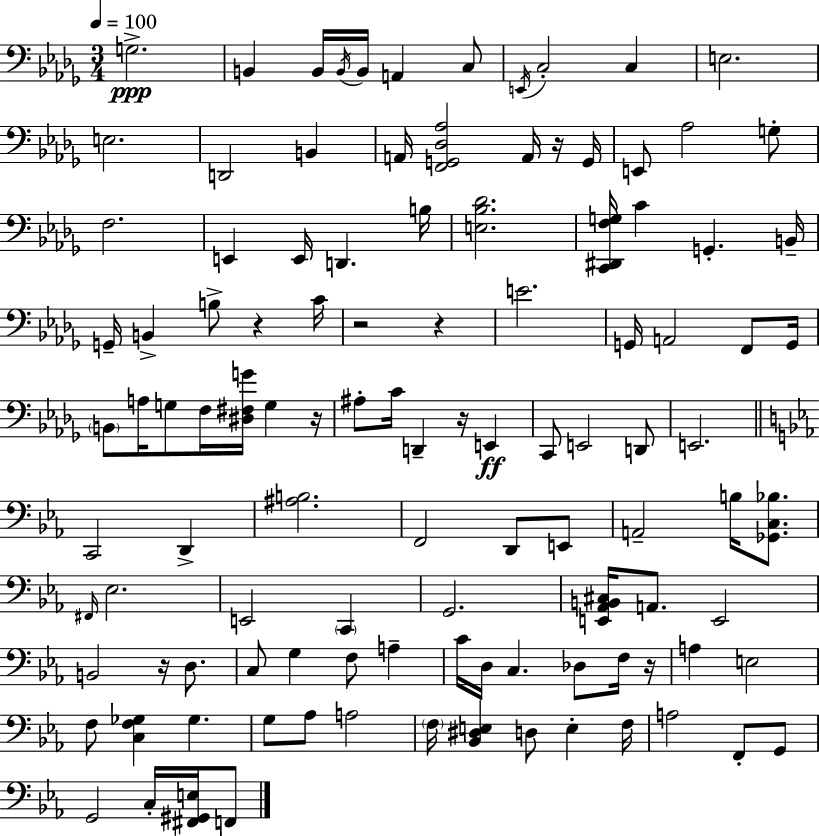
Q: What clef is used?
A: bass